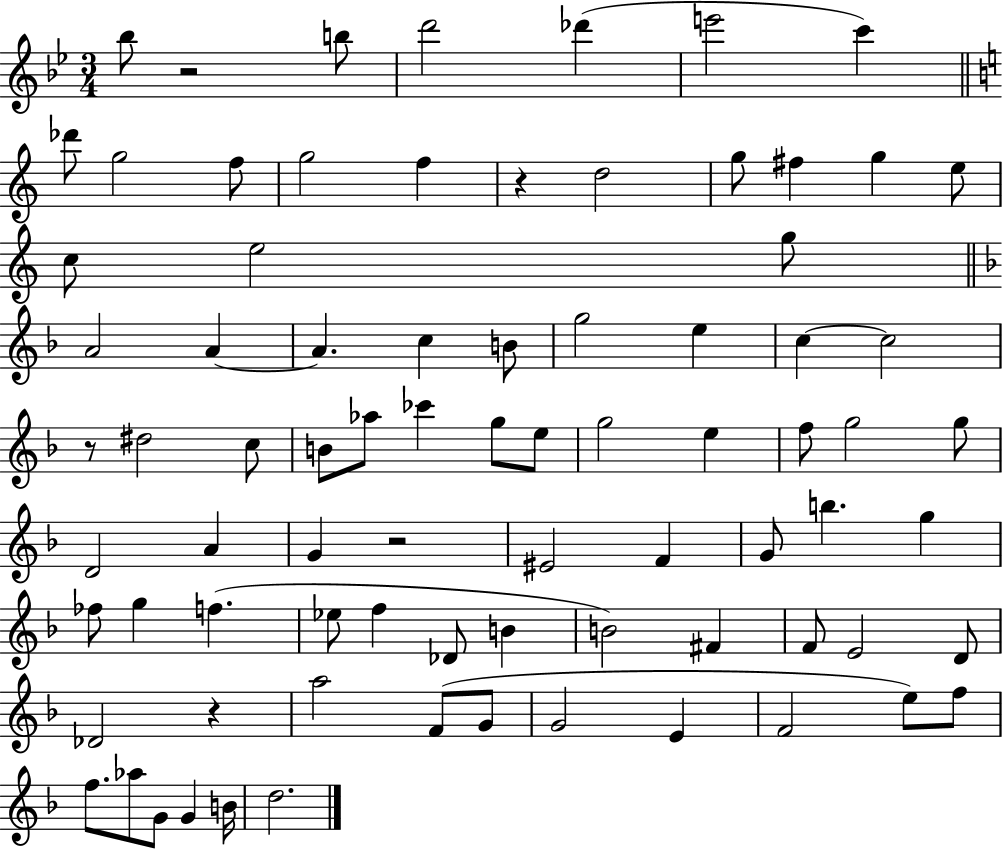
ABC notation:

X:1
T:
M:3/4
L:1/8
K:Bb
b z4 =b | d'4 (_d'2 | =e'4 c'2) ||
K:C
_d' g4 f | g4 f2 | z2 d4 | g ^f2 g2 e |
c e4 g ||
K:F
A4 A2- | A3 c2 =B | g4 e2 | c2- c4 |
z ^d4 c | =B _a _c'2 g e | g4 e2 | f g4 g |
D4 A2 | G2 z4 | ^E4 F2 | G =b3 g2 |
_f g2 (=f3 | _e f2 _D =B2 | =B4) ^F2 | F E4 D |
_D4 z2 | a4 (F G | G4 E2 | F4 e) f |
f3/2 _a G G2 =B/2 | d6 |]